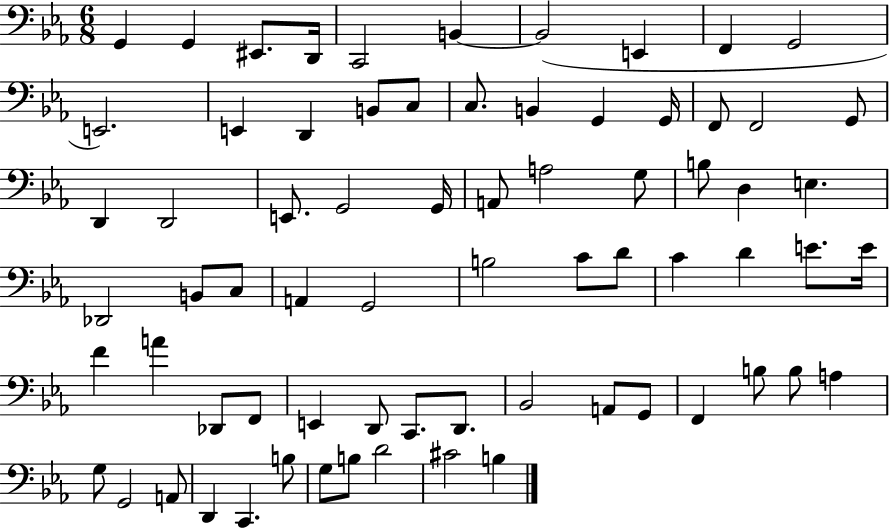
G2/q G2/q E#2/e. D2/s C2/h B2/q B2/h E2/q F2/q G2/h E2/h. E2/q D2/q B2/e C3/e C3/e. B2/q G2/q G2/s F2/e F2/h G2/e D2/q D2/h E2/e. G2/h G2/s A2/e A3/h G3/e B3/e D3/q E3/q. Db2/h B2/e C3/e A2/q G2/h B3/h C4/e D4/e C4/q D4/q E4/e. E4/s F4/q A4/q Db2/e F2/e E2/q D2/e C2/e. D2/e. Bb2/h A2/e G2/e F2/q B3/e B3/e A3/q G3/e G2/h A2/e D2/q C2/q. B3/e G3/e B3/e D4/h C#4/h B3/q